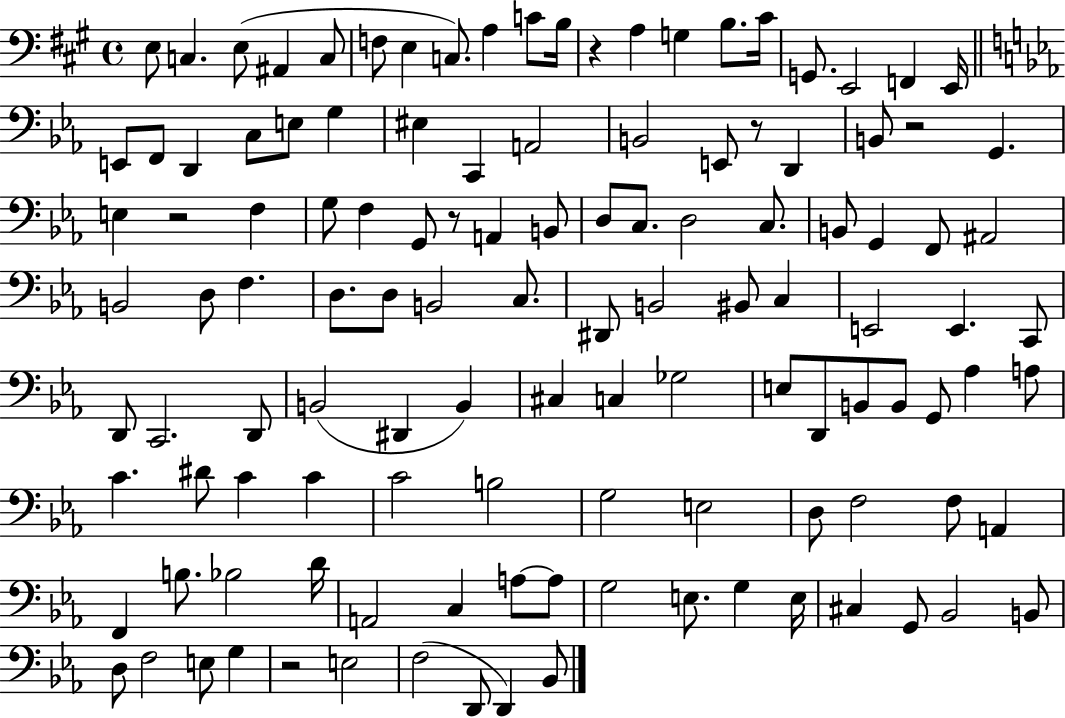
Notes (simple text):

E3/e C3/q. E3/e A#2/q C3/e F3/e E3/q C3/e. A3/q C4/e B3/s R/q A3/q G3/q B3/e. C#4/s G2/e. E2/h F2/q E2/s E2/e F2/e D2/q C3/e E3/e G3/q E#3/q C2/q A2/h B2/h E2/e R/e D2/q B2/e R/h G2/q. E3/q R/h F3/q G3/e F3/q G2/e R/e A2/q B2/e D3/e C3/e. D3/h C3/e. B2/e G2/q F2/e A#2/h B2/h D3/e F3/q. D3/e. D3/e B2/h C3/e. D#2/e B2/h B#2/e C3/q E2/h E2/q. C2/e D2/e C2/h. D2/e B2/h D#2/q B2/q C#3/q C3/q Gb3/h E3/e D2/e B2/e B2/e G2/e Ab3/q A3/e C4/q. D#4/e C4/q C4/q C4/h B3/h G3/h E3/h D3/e F3/h F3/e A2/q F2/q B3/e. Bb3/h D4/s A2/h C3/q A3/e A3/e G3/h E3/e. G3/q E3/s C#3/q G2/e Bb2/h B2/e D3/e F3/h E3/e G3/q R/h E3/h F3/h D2/e D2/q Bb2/e